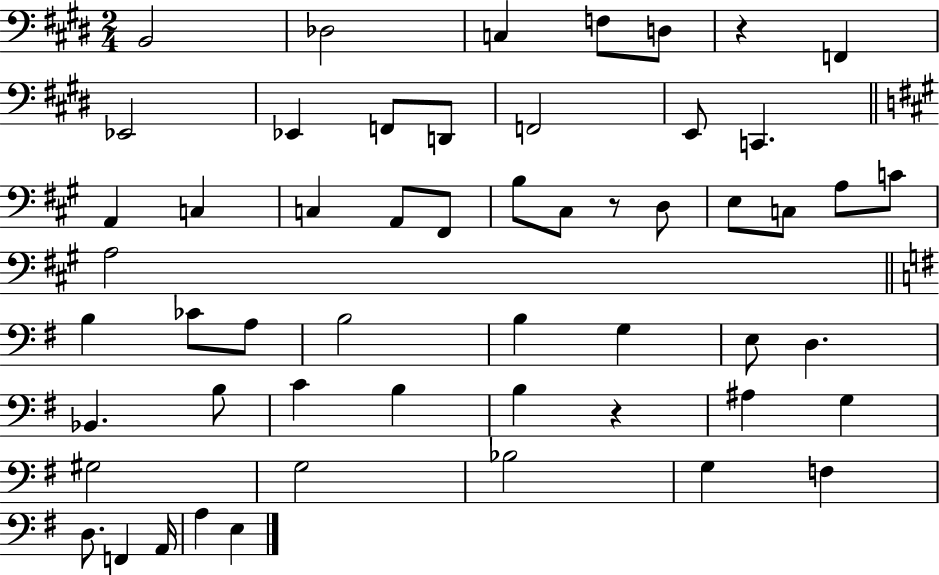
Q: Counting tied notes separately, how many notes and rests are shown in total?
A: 54